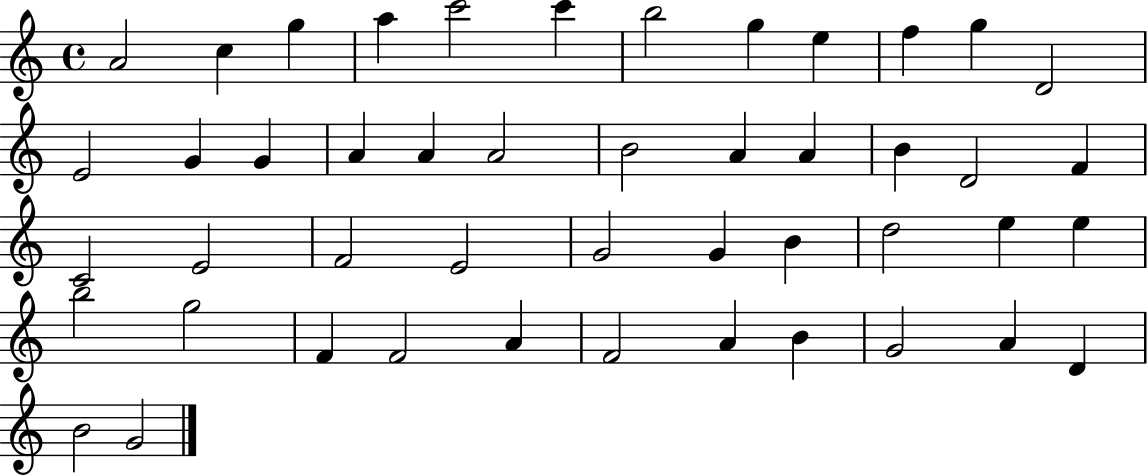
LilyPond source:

{
  \clef treble
  \time 4/4
  \defaultTimeSignature
  \key c \major
  a'2 c''4 g''4 | a''4 c'''2 c'''4 | b''2 g''4 e''4 | f''4 g''4 d'2 | \break e'2 g'4 g'4 | a'4 a'4 a'2 | b'2 a'4 a'4 | b'4 d'2 f'4 | \break c'2 e'2 | f'2 e'2 | g'2 g'4 b'4 | d''2 e''4 e''4 | \break b''2 g''2 | f'4 f'2 a'4 | f'2 a'4 b'4 | g'2 a'4 d'4 | \break b'2 g'2 | \bar "|."
}